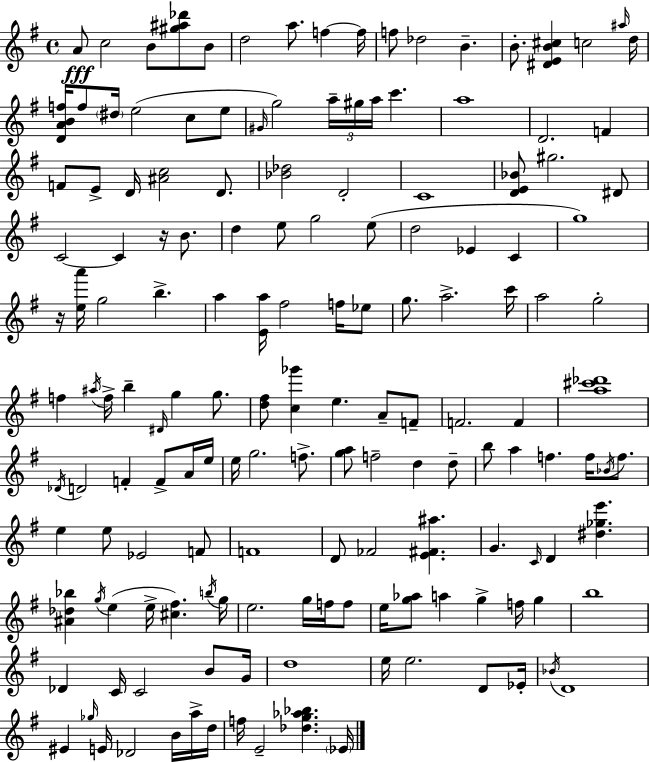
A4/e C5/h B4/e [G#5,A#5,Db6]/e B4/e D5/h A5/e. F5/q F5/s F5/e Db5/h B4/q. B4/e. [D#4,E4,B4,C#5]/q C5/h {A#5/s} D5/s [D4,A4,B4,F5]/s F5/e D#5/s E5/h C5/e E5/e {G#4/s} G5/h 3(A5/s G#5/s A5/s) C6/q. A5/w D4/h. F4/q F4/e E4/e D4/s [A#4,C5]/h D4/e. [Bb4,Db5]/h D4/h C4/w [D4,E4,Bb4]/e G#5/h. D#4/e C4/h C4/q R/s B4/e. D5/q E5/e G5/h E5/e D5/h Eb4/q C4/q G5/w R/s [E5,A6]/s G5/h B5/q. A5/q [E4,A5]/s F#5/h F5/s Eb5/e G5/e. A5/h. C6/s A5/h G5/h F5/q {A#5/s} F5/s B5/q {D#4/s} G5/q G5/e. [D5,F#5]/e [C5,Gb6]/q E5/q. A4/e F4/e F4/h. F4/q [A5,C#6,Db6]/w {Db4/s} D4/h F4/q F4/e A4/s E5/s E5/s G5/h. F5/e. [G5,A5]/e F5/h D5/q D5/e B5/e A5/q F5/q. F5/s {Bb4/s} F5/e. E5/q E5/e Eb4/h F4/e F4/w D4/e Fb4/h [E4,F#4,A#5]/q. G4/q. {C4/s} D4/q [D#5,Gb5,E6]/q. [A#4,Db5,Bb5]/q {G5/s} E5/q E5/s [C#5,F#5]/q. {B5/s} G5/s E5/h. G5/s F5/s F5/e E5/s [G5,Ab5]/e A5/q G5/q F5/s G5/q B5/w Db4/q C4/s C4/h B4/e G4/s D5/w E5/s E5/h. D4/e Eb4/s {Bb4/s} D4/w E#4/q {Gb5/s} E4/s Db4/h B4/s A5/s D5/s F5/s E4/h [Db5,G5,Ab5,Bb5]/q. Eb4/s